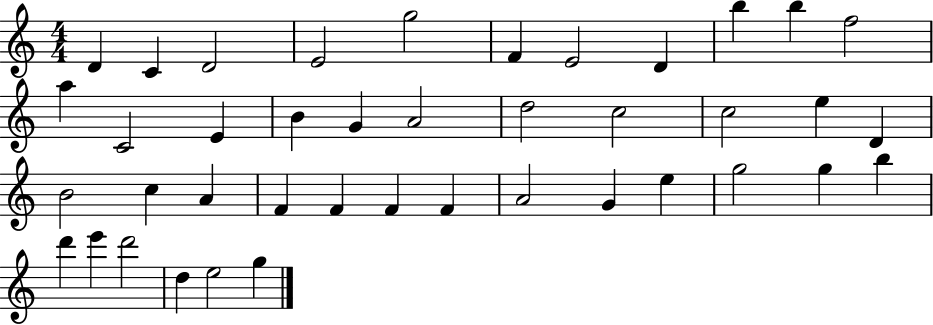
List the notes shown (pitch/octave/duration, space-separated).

D4/q C4/q D4/h E4/h G5/h F4/q E4/h D4/q B5/q B5/q F5/h A5/q C4/h E4/q B4/q G4/q A4/h D5/h C5/h C5/h E5/q D4/q B4/h C5/q A4/q F4/q F4/q F4/q F4/q A4/h G4/q E5/q G5/h G5/q B5/q D6/q E6/q D6/h D5/q E5/h G5/q